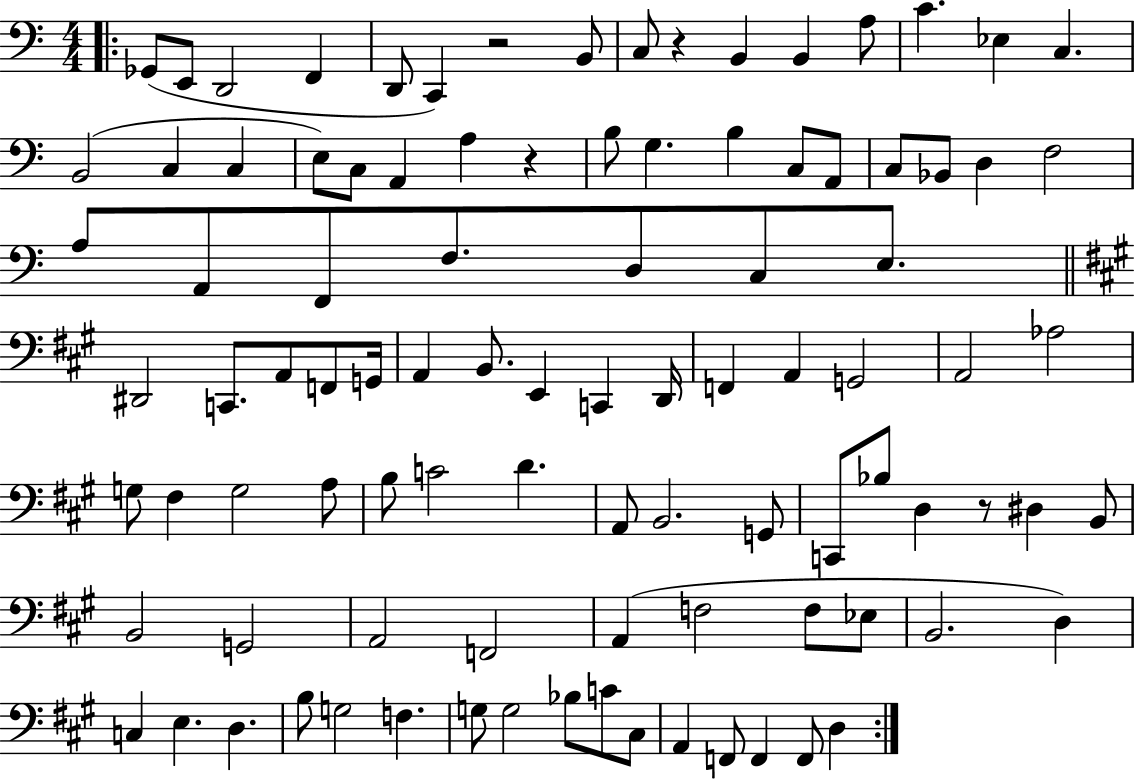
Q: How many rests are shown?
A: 4